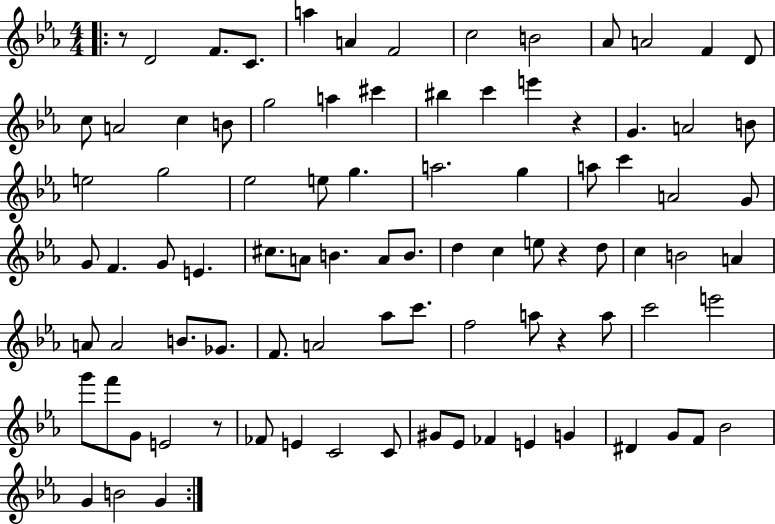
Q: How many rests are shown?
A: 5